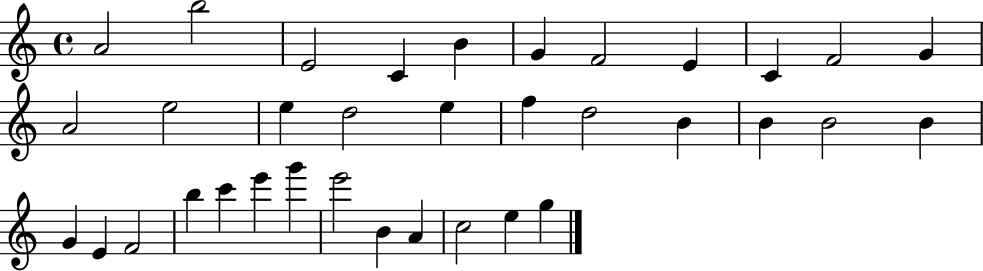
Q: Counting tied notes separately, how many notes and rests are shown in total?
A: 35